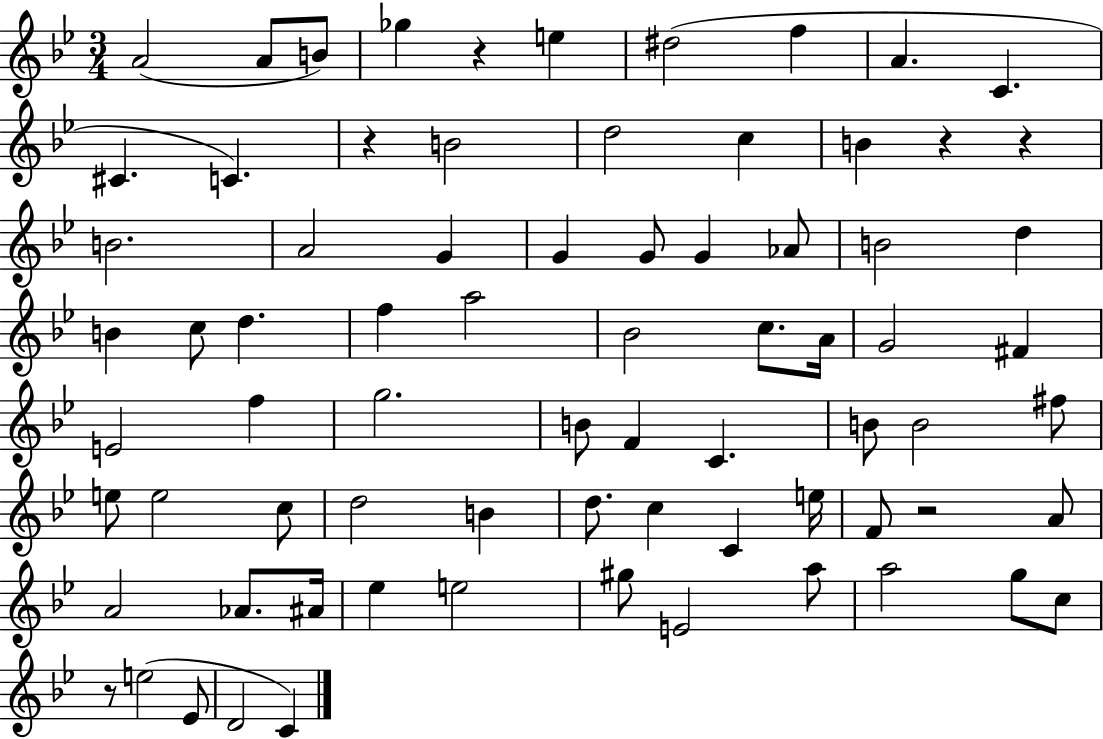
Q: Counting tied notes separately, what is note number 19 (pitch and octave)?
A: G4